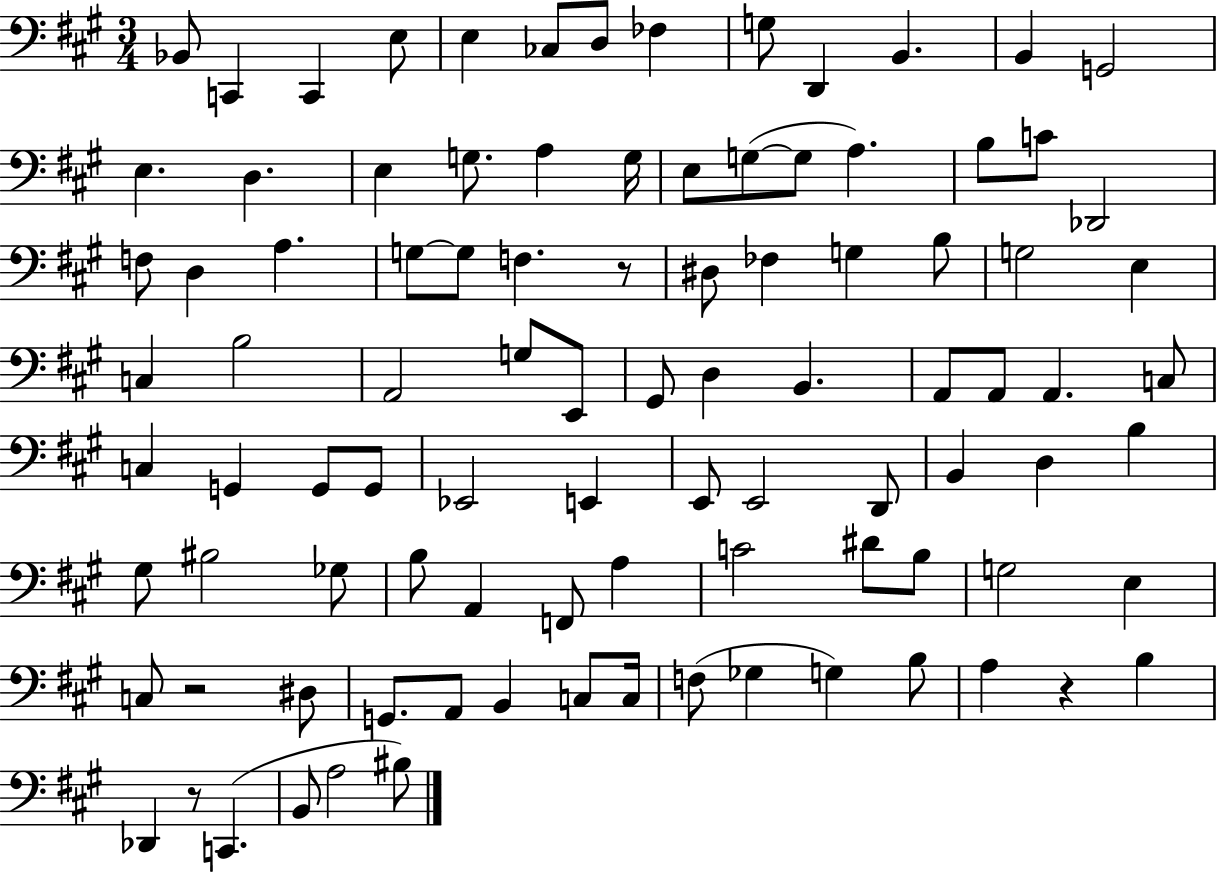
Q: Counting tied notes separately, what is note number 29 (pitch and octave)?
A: A3